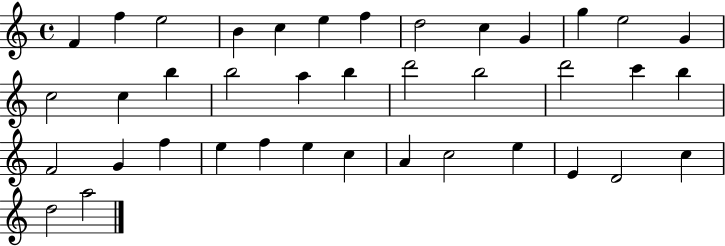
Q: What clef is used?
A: treble